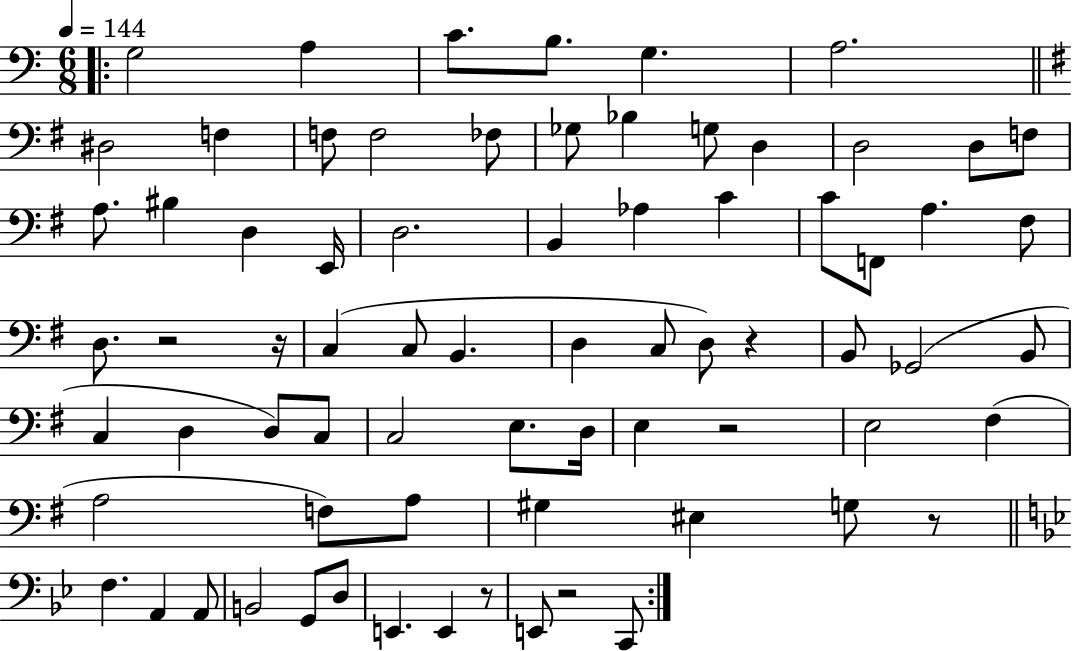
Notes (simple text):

G3/h A3/q C4/e. B3/e. G3/q. A3/h. D#3/h F3/q F3/e F3/h Fb3/e Gb3/e Bb3/q G3/e D3/q D3/h D3/e F3/e A3/e. B#3/q D3/q E2/s D3/h. B2/q Ab3/q C4/q C4/e F2/e A3/q. F#3/e D3/e. R/h R/s C3/q C3/e B2/q. D3/q C3/e D3/e R/q B2/e Gb2/h B2/e C3/q D3/q D3/e C3/e C3/h E3/e. D3/s E3/q R/h E3/h F#3/q A3/h F3/e A3/e G#3/q E#3/q G3/e R/e F3/q. A2/q A2/e B2/h G2/e D3/e E2/q. E2/q R/e E2/e R/h C2/e